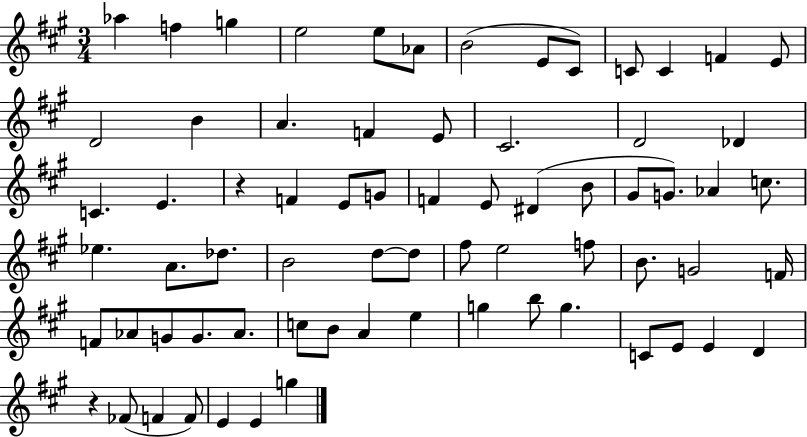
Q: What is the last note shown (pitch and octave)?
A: G5